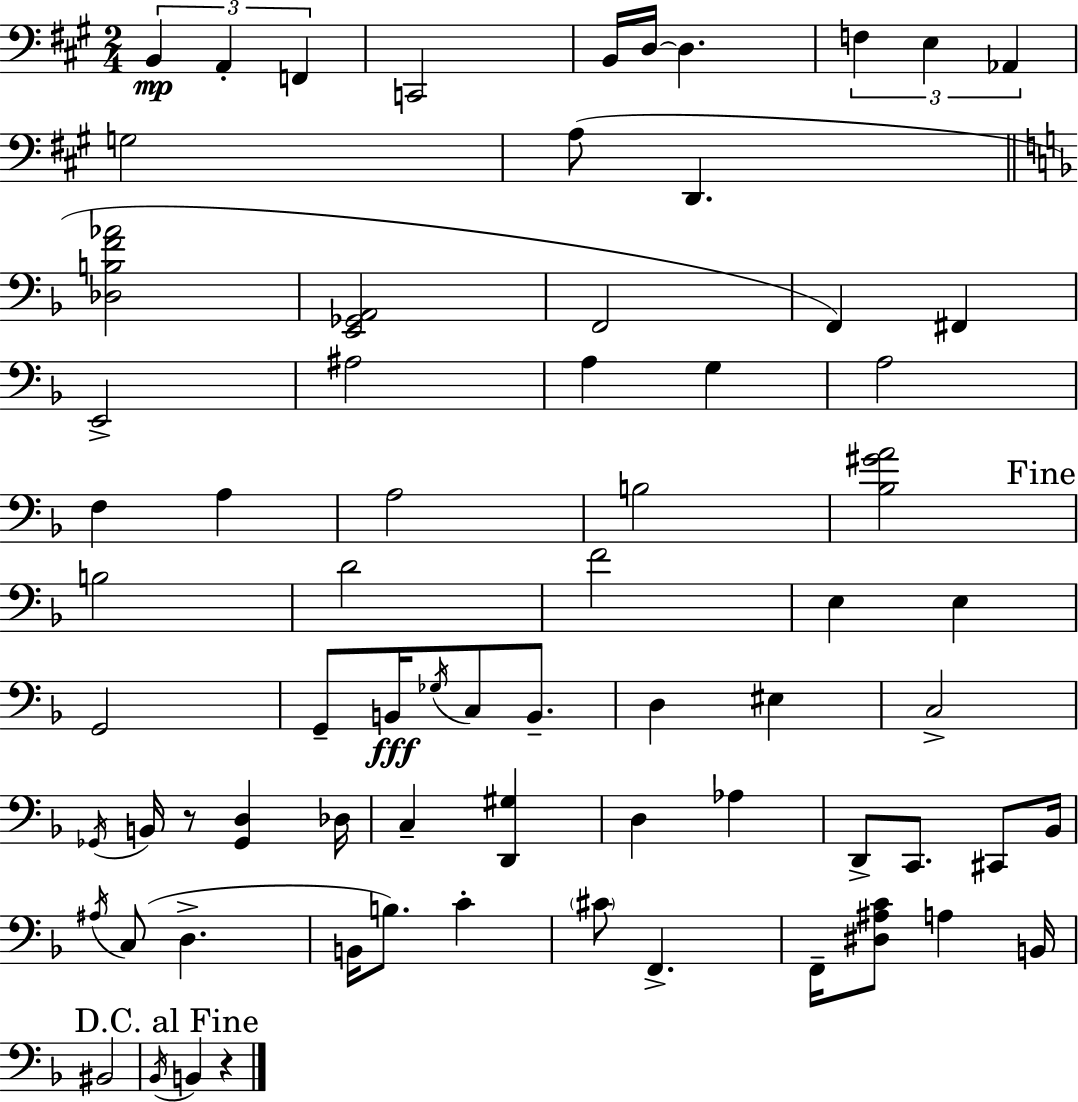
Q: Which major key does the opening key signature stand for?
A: A major